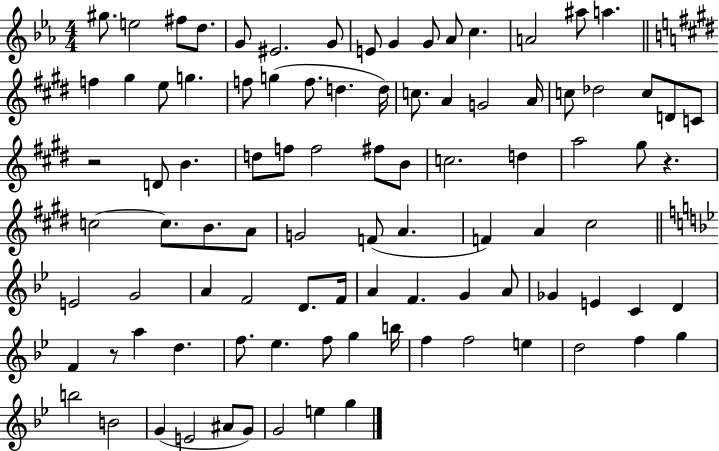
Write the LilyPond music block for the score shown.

{
  \clef treble
  \numericTimeSignature
  \time 4/4
  \key ees \major
  gis''8. e''2 fis''8 d''8. | g'8 eis'2. g'8 | e'8 g'4 g'8 aes'8 c''4. | a'2 ais''8 a''4. | \break \bar "||" \break \key e \major f''4 gis''4 e''8 g''4. | f''8 g''4( f''8. d''4. d''16) | c''8. a'4 g'2 a'16 | c''8 des''2 c''8 d'8 c'8 | \break r2 d'8 b'4. | d''8 f''8 f''2 fis''8 b'8 | c''2. d''4 | a''2 gis''8 r4. | \break c''2~ c''8. b'8. a'8 | g'2 f'8( a'4. | f'4) a'4 cis''2 | \bar "||" \break \key bes \major e'2 g'2 | a'4 f'2 d'8. f'16 | a'4 f'4. g'4 a'8 | ges'4 e'4 c'4 d'4 | \break f'4 r8 a''4 d''4. | f''8. ees''4. f''8 g''4 b''16 | f''4 f''2 e''4 | d''2 f''4 g''4 | \break b''2 b'2 | g'4( e'2 ais'8 g'8) | g'2 e''4 g''4 | \bar "|."
}